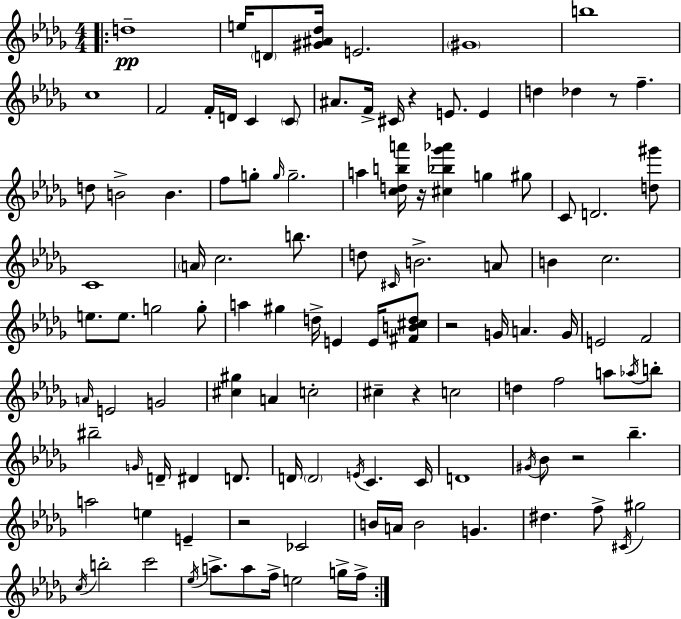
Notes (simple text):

D5/w E5/s D4/e [G#4,A#4,Db5]/s E4/h. G#4/w B5/w C5/w F4/h F4/s D4/s C4/q C4/e A#4/e. F4/s C#4/s R/q E4/e. E4/q D5/q Db5/q R/e F5/q. D5/e B4/h B4/q. F5/e G5/e {G5/s} G5/h. A5/q [C5,D5,B5,A6]/s R/s [C#5,Bb5,Gb6,Ab6]/q G5/q G#5/e C4/e D4/h. [D5,G#6]/e C4/w A4/s C5/h. B5/e. D5/e {C#4/s} B4/h. A4/e B4/q C5/h. E5/e. E5/e. G5/h G5/e A5/q G#5/q D5/s E4/q E4/s [F#4,B4,C#5,D5]/e R/h G4/s A4/q. G4/s E4/h F4/h {A4/s} E4/h G4/h [C#5,G#5]/q A4/q C5/h C#5/q R/q C5/h D5/q F5/h A5/e {Ab5/s} B5/e B#5/h {G4/s} D4/s D#4/q D4/e. D4/s D4/h {E4/s} C4/q. C4/s D4/w {G#4/s} Bb4/e R/h Bb5/q. A5/h E5/q E4/q R/h Cb4/h B4/s A4/s B4/h G4/q. D#5/q. F5/e {C#4/s} G#5/h {C5/s} B5/h C6/h {Eb5/s} A5/e. A5/e F5/s E5/h G5/s F5/s